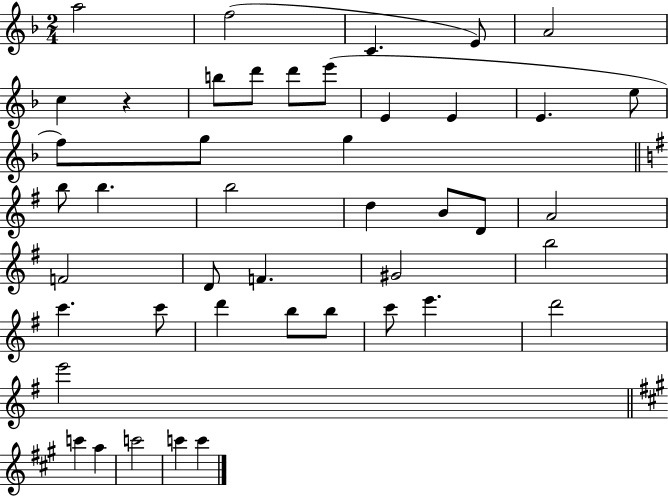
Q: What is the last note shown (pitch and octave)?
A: C6